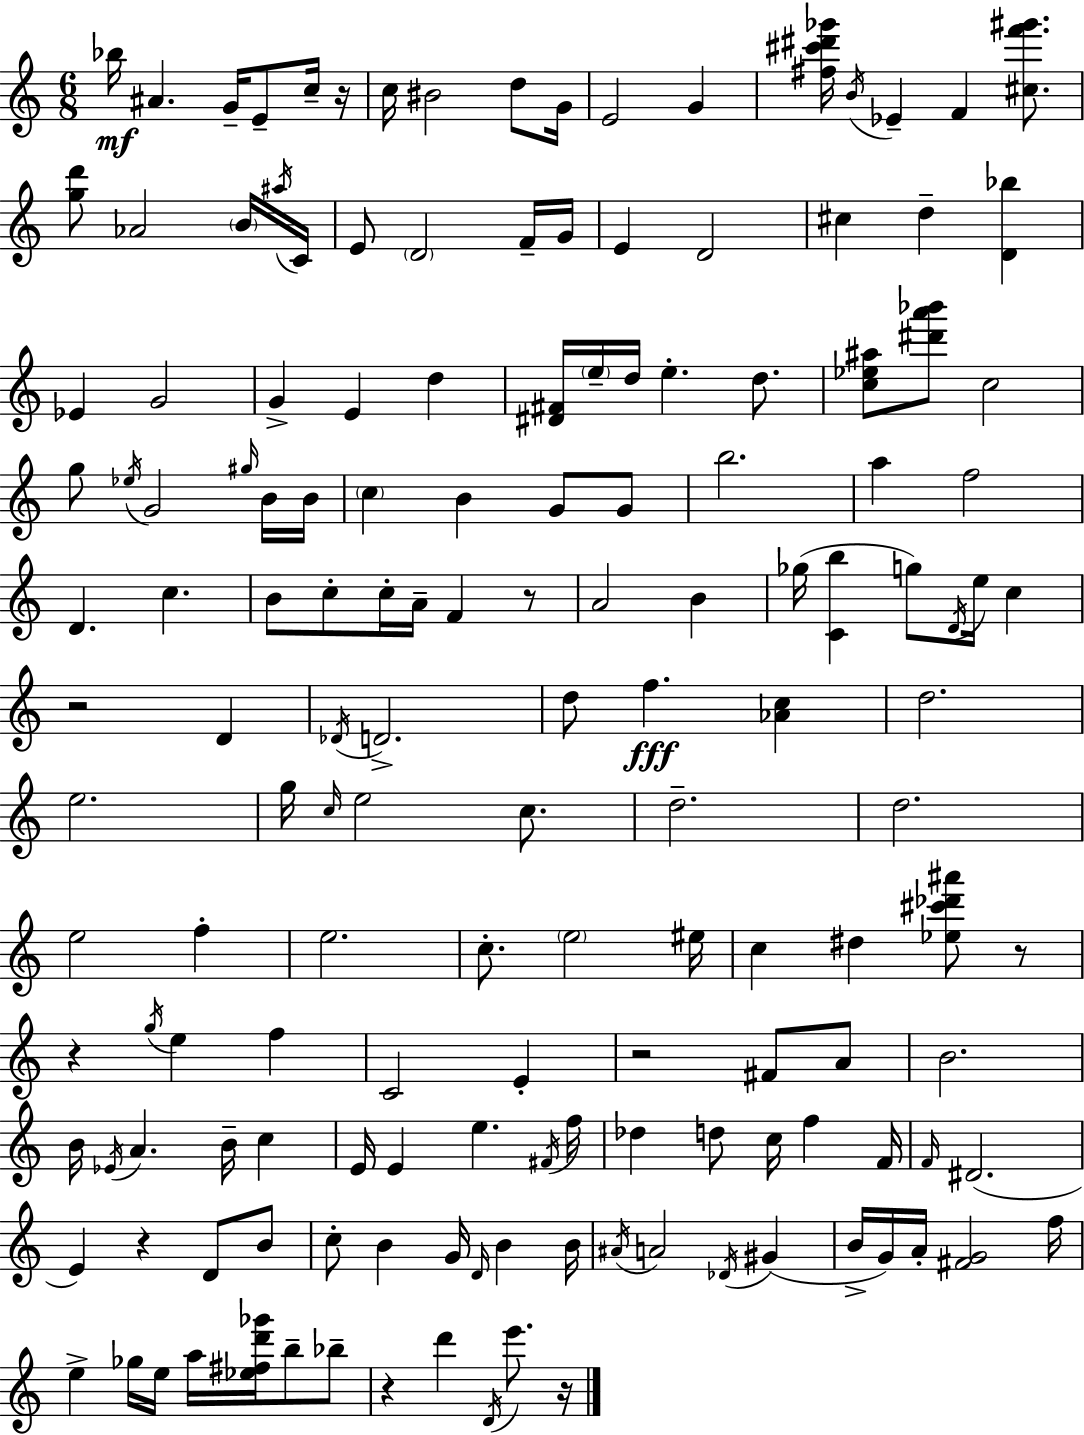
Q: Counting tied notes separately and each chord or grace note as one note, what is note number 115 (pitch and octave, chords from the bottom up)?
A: C5